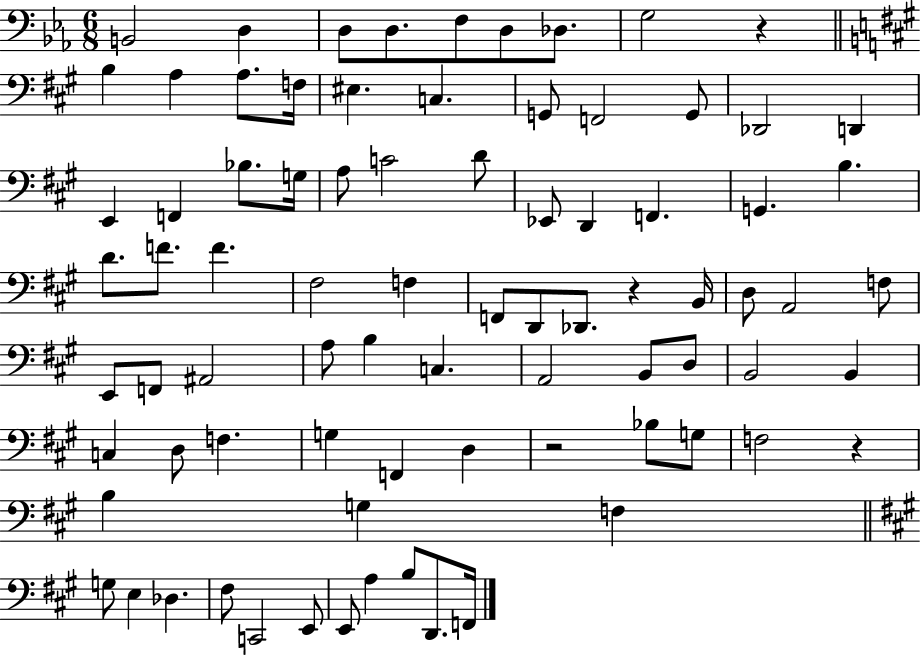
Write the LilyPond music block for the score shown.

{
  \clef bass
  \numericTimeSignature
  \time 6/8
  \key ees \major
  b,2 d4 | d8 d8. f8 d8 des8. | g2 r4 | \bar "||" \break \key a \major b4 a4 a8. f16 | eis4. c4. | g,8 f,2 g,8 | des,2 d,4 | \break e,4 f,4 bes8. g16 | a8 c'2 d'8 | ees,8 d,4 f,4. | g,4. b4. | \break d'8. f'8. f'4. | fis2 f4 | f,8 d,8 des,8. r4 b,16 | d8 a,2 f8 | \break e,8 f,8 ais,2 | a8 b4 c4. | a,2 b,8 d8 | b,2 b,4 | \break c4 d8 f4. | g4 f,4 d4 | r2 bes8 g8 | f2 r4 | \break b4 g4 f4 | \bar "||" \break \key a \major g8 e4 des4. | fis8 c,2 e,8 | e,8 a4 b8 d,8. f,16 | \bar "|."
}